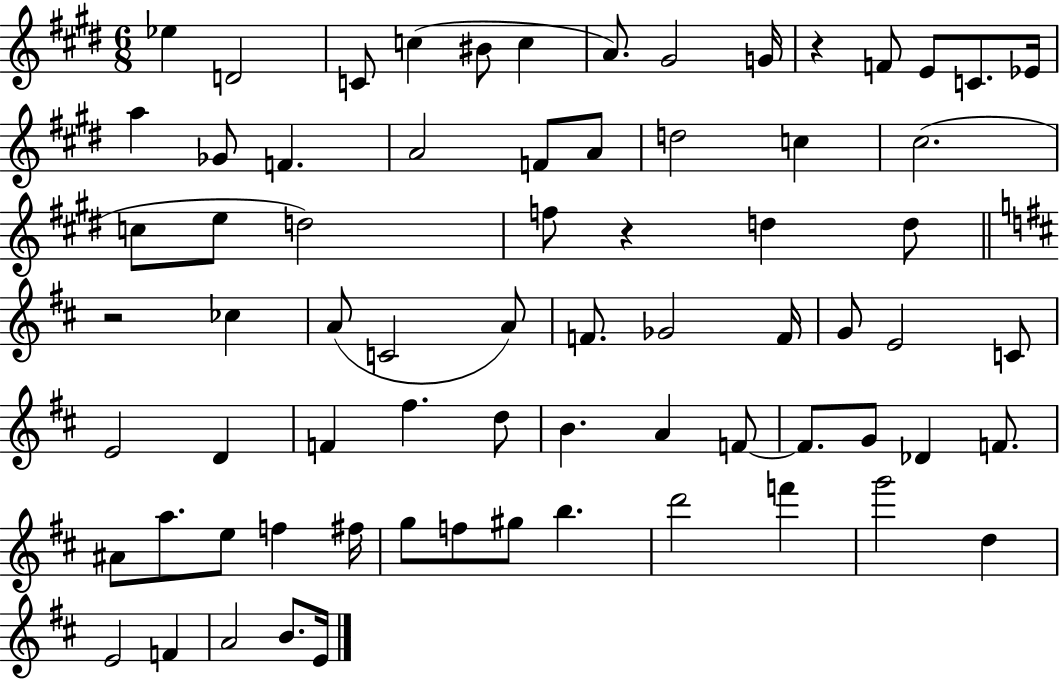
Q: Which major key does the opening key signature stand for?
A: E major